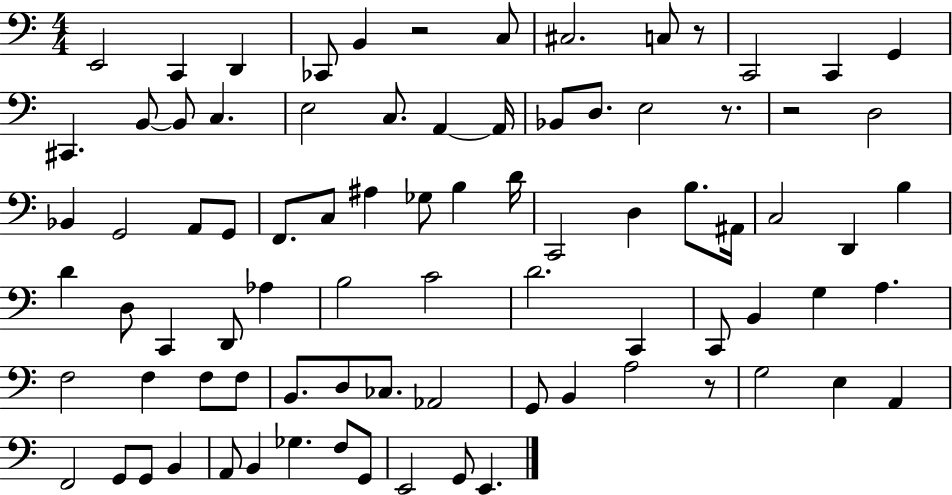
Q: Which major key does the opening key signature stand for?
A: C major